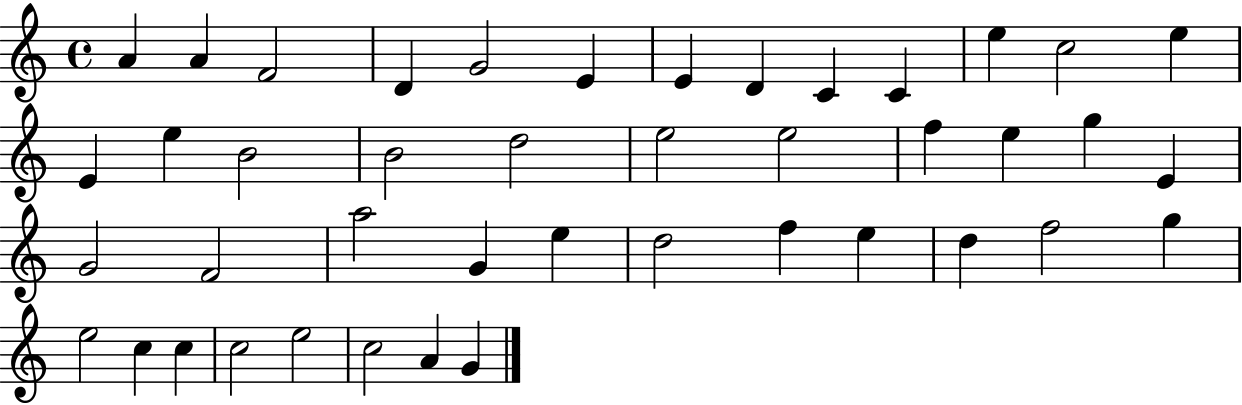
A4/q A4/q F4/h D4/q G4/h E4/q E4/q D4/q C4/q C4/q E5/q C5/h E5/q E4/q E5/q B4/h B4/h D5/h E5/h E5/h F5/q E5/q G5/q E4/q G4/h F4/h A5/h G4/q E5/q D5/h F5/q E5/q D5/q F5/h G5/q E5/h C5/q C5/q C5/h E5/h C5/h A4/q G4/q